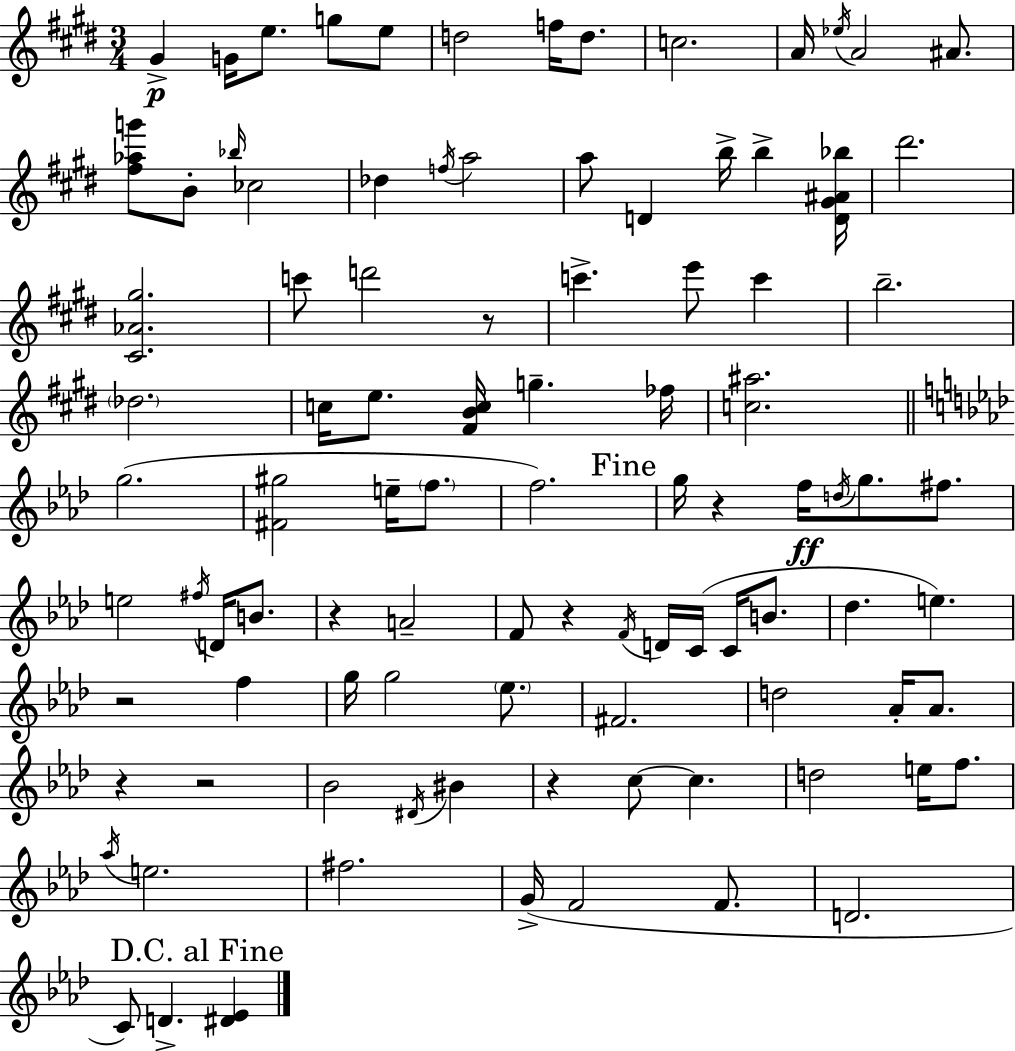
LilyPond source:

{
  \clef treble
  \numericTimeSignature
  \time 3/4
  \key e \major
  gis'4->\p g'16 e''8. g''8 e''8 | d''2 f''16 d''8. | c''2. | a'16 \acciaccatura { ees''16 } a'2 ais'8. | \break <fis'' aes'' g'''>8 b'8-. \grace { bes''16 } ces''2 | des''4 \acciaccatura { f''16 } a''2 | a''8 d'4 b''16-> b''4-> <d' gis' ais' bes''>16 | dis'''2. | \break <cis' aes' gis''>2. | c'''8 d'''2 r8 | c'''4.-> e'''8 c'''4 | b''2.-- | \break \parenthesize des''2. | c''16 e''8. <fis' b' c''>16 g''4.-- fes''16 | <c'' ais''>2. | \bar "||" \break \key aes \major g''2.( | <fis' gis''>2 e''16-- \parenthesize f''8. | f''2.) | \once \override Score.RehearsalMark.break-visibility = #begin-of-line-invisible \once \override Score.RehearsalMark.self-alignment-X = #RIGHT \mark "Fine" g''16 r4 f''16\ff \acciaccatura { d''16 } g''8. fis''8. | \break e''2 \acciaccatura { fis''16 } d'16 b'8. | r4 a'2-- | f'8 r4 \acciaccatura { f'16 } d'16 c'16( c'16 b'8. | des''4. e''4.) | \break r2 f''4 | g''16 g''2 \parenthesize ees''8. | fis'2. | d''2 aes'16-. aes'8. | \break r4 r2 | bes'2 \acciaccatura { dis'16 } bis'4 | r4 c''8~ c''4. | d''2 e''16 f''8. | \break \acciaccatura { aes''16 } e''2. | fis''2. | g'16->( f'2 f'8. | d'2. | \break c'8) d'4.-> <dis' ees'>4 | \once \override Score.RehearsalMark.break-visibility = #begin-of-line-invisible \once \override Score.RehearsalMark.self-alignment-X = #RIGHT \mark "D.C. al Fine" \bar "|."
}